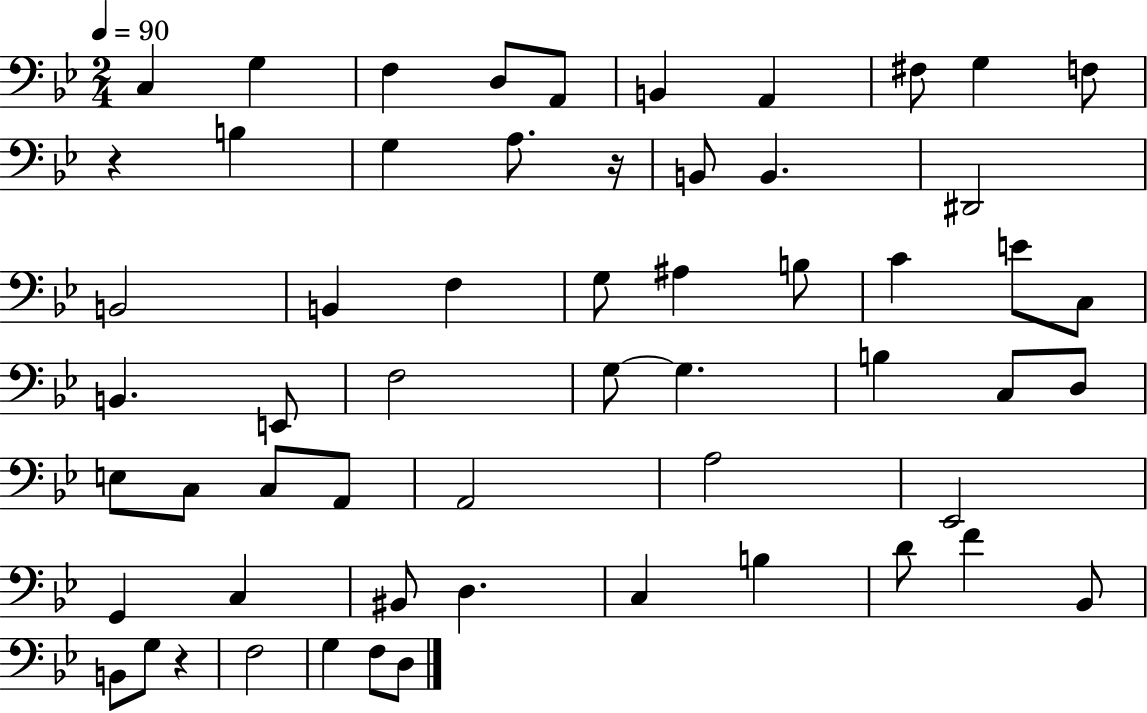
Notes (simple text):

C3/q G3/q F3/q D3/e A2/e B2/q A2/q F#3/e G3/q F3/e R/q B3/q G3/q A3/e. R/s B2/e B2/q. D#2/h B2/h B2/q F3/q G3/e A#3/q B3/e C4/q E4/e C3/e B2/q. E2/e F3/h G3/e G3/q. B3/q C3/e D3/e E3/e C3/e C3/e A2/e A2/h A3/h Eb2/h G2/q C3/q B#2/e D3/q. C3/q B3/q D4/e F4/q Bb2/e B2/e G3/e R/q F3/h G3/q F3/e D3/e